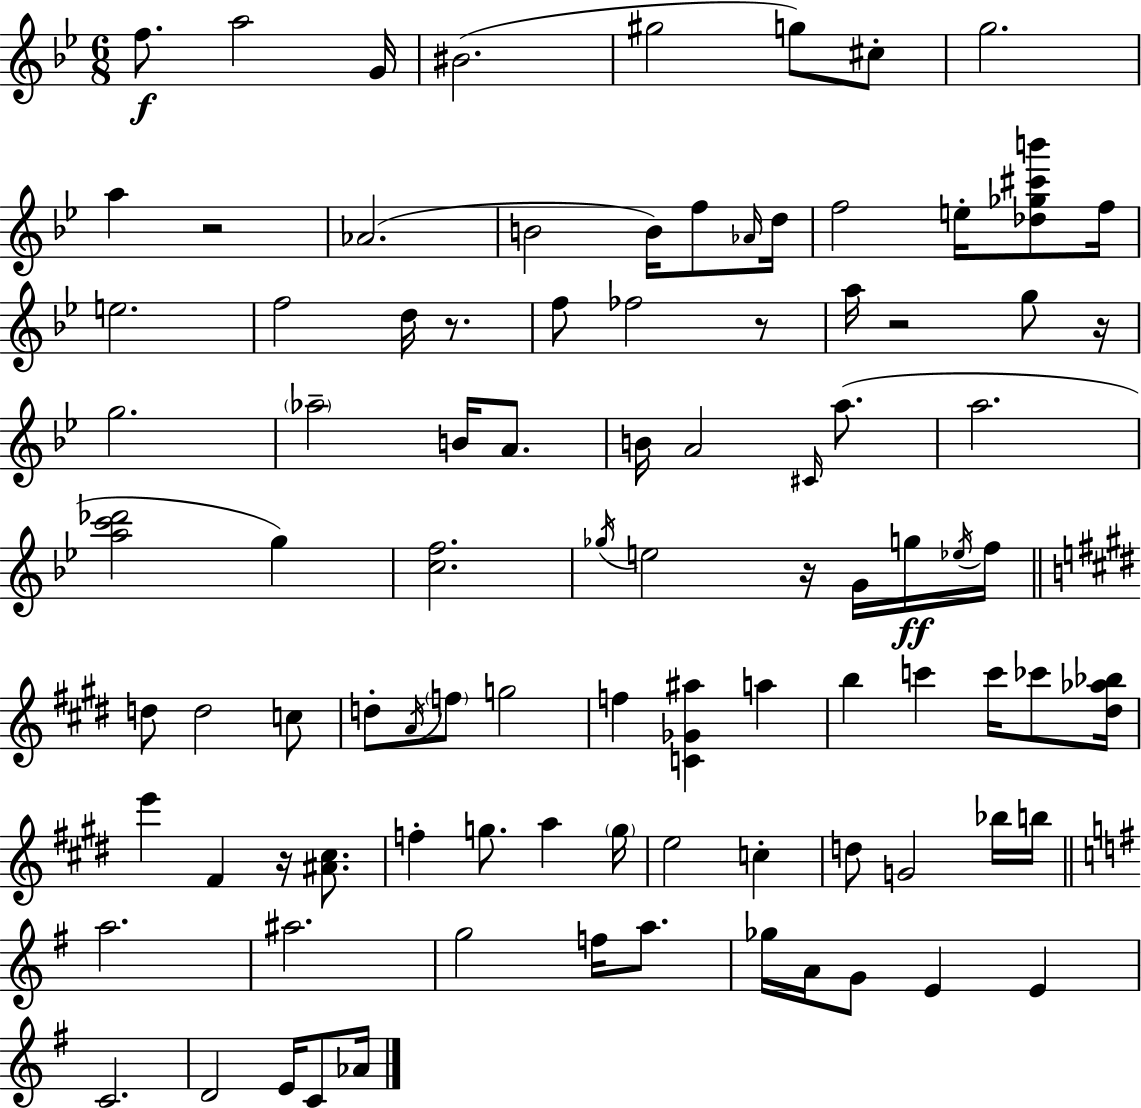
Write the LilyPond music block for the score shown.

{
  \clef treble
  \numericTimeSignature
  \time 6/8
  \key g \minor
  f''8.\f a''2 g'16 | bis'2.( | gis''2 g''8) cis''8-. | g''2. | \break a''4 r2 | aes'2.( | b'2 b'16) f''8 \grace { aes'16 } d''16 | f''2 e''16-. <des'' ges'' cis''' b'''>8 f''16 | \break e''2. | f''2 d''16 r8. | f''8 fes''2 r8 | a''16 r2 g''8 r16 | \break g''2. | \parenthesize aes''2-- b'16 a'8. | b'16 a'2 \grace { cis'16 } a''8.( | a''2. | \break <a'' c''' des'''>2 g''4) | <c'' f''>2. | \acciaccatura { ges''16 } e''2 r16 g'16 g''16\ff \acciaccatura { ees''16 } f''16 | \bar "||" \break \key e \major d''8 d''2 c''8 | d''8-. \acciaccatura { a'16 } \parenthesize f''8 g''2 | f''4 <c' ges' ais''>4 a''4 | b''4 c'''4 c'''16 ces'''8 <dis'' aes'' bes''>16 | \break e'''4 fis'4 r16 <ais' cis''>8. | f''4-. g''8. a''4 \parenthesize g''16 | e''2 c''4-. | d''8 g'2 bes''16 b''16 | \break \bar "||" \break \key g \major a''2. | ais''2. | g''2 f''16 a''8. | ges''16 a'16 g'8 e'4 e'4 | \break c'2. | d'2 e'16 c'8 aes'16 | \bar "|."
}